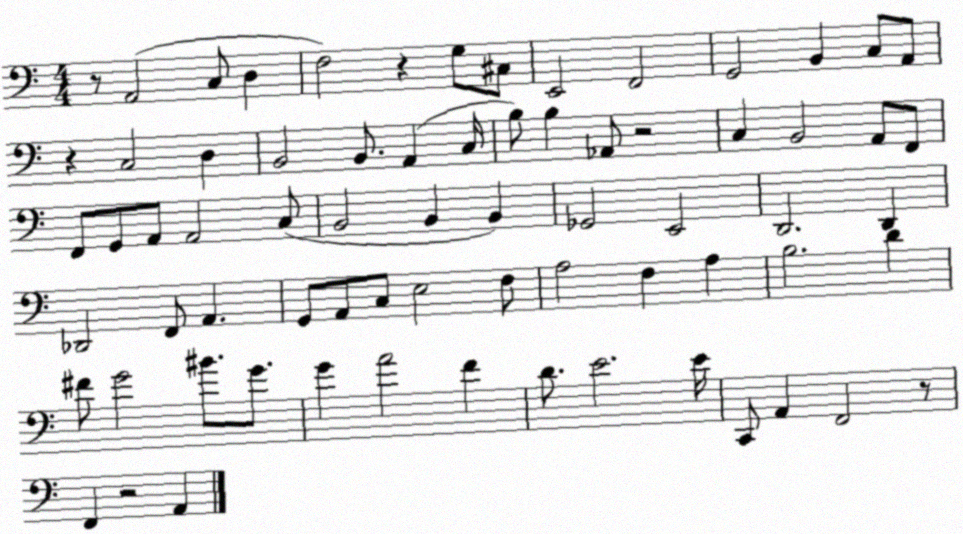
X:1
T:
M:4/4
L:1/8
K:C clef=bass
z (A,,4 C, D,2 | F,4) z2 G, ^C, | E,,4 F,,4 | G,,4 B,,2 C, A,, |
z2 C,4 D,2 | B,,4 B,,3/2 (A,,2 C,/2 | B,) B,2 _A,, z4 | C,2 B,,4 A,, F,, |
F,, G,, A,, A,,4 (C, | B,,4 B,,2 B,,2) | _G,,4 E,,4 | D,,6 D,,2 |
_D,,4 F,, A,,3 | G,, A,, C, E,4 F, | A,4 F,2 A,2 | B,6 D2 |
^F G4 ^B3/2 G3/2 | G2 A4 F2 | D3/2 E6 E/2 | C,, A,,2 F,,4 z |
F,,2 z4 A,,2 |]